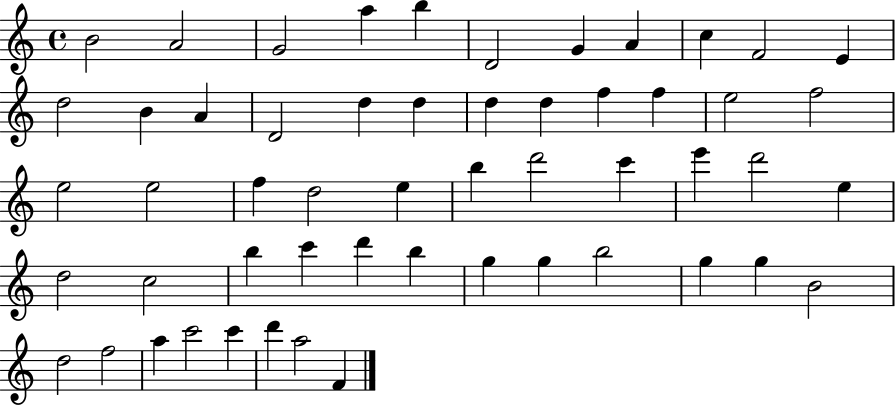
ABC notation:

X:1
T:
M:C
L:1/8
K:C
B4 A4 | G4 a2 b2 | D4 G2 A2 | c2 F4 E2 |
d4 B2 A2 | D4 d2 d2 | d2 d2 f2 f2 | e4 f4 |
e4 e4 | f2 d4 e2 | b2 d'4 c'2 | e'2 d'4 e2 |
d4 c4 | b2 c'2 d'2 b2 | g2 g2 b4 | g2 g2 B4 |
d4 f4 | a2 c'4 c'2 | d'2 a4 F2 |]